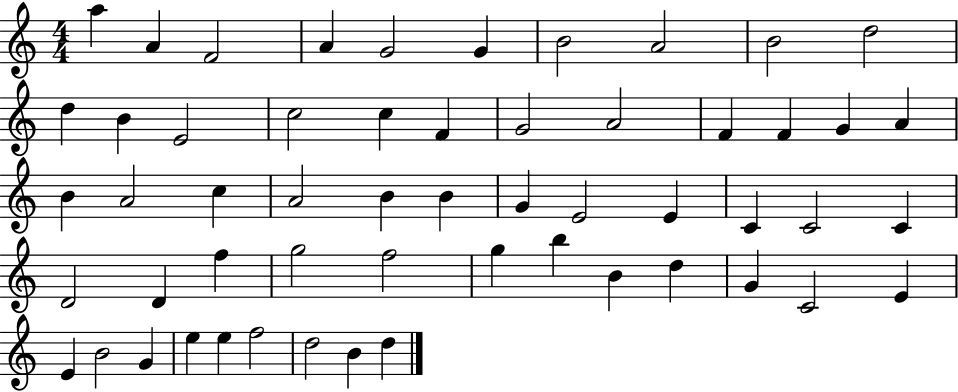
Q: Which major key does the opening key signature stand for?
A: C major